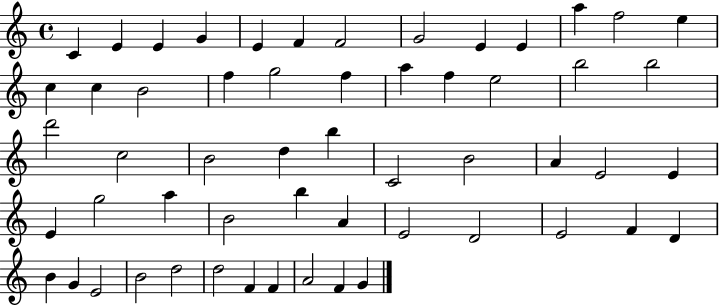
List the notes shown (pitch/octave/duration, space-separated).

C4/q E4/q E4/q G4/q E4/q F4/q F4/h G4/h E4/q E4/q A5/q F5/h E5/q C5/q C5/q B4/h F5/q G5/h F5/q A5/q F5/q E5/h B5/h B5/h D6/h C5/h B4/h D5/q B5/q C4/h B4/h A4/q E4/h E4/q E4/q G5/h A5/q B4/h B5/q A4/q E4/h D4/h E4/h F4/q D4/q B4/q G4/q E4/h B4/h D5/h D5/h F4/q F4/q A4/h F4/q G4/q